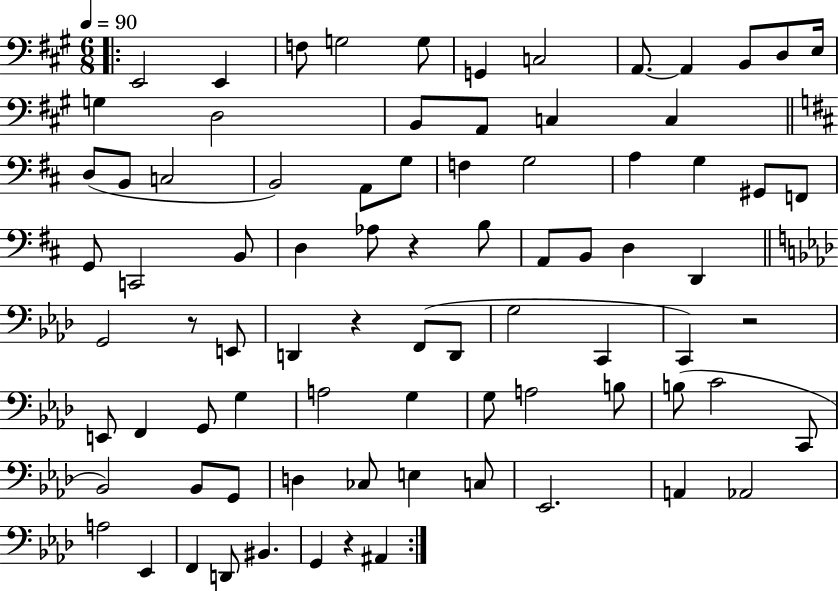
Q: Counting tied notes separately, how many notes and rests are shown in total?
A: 82